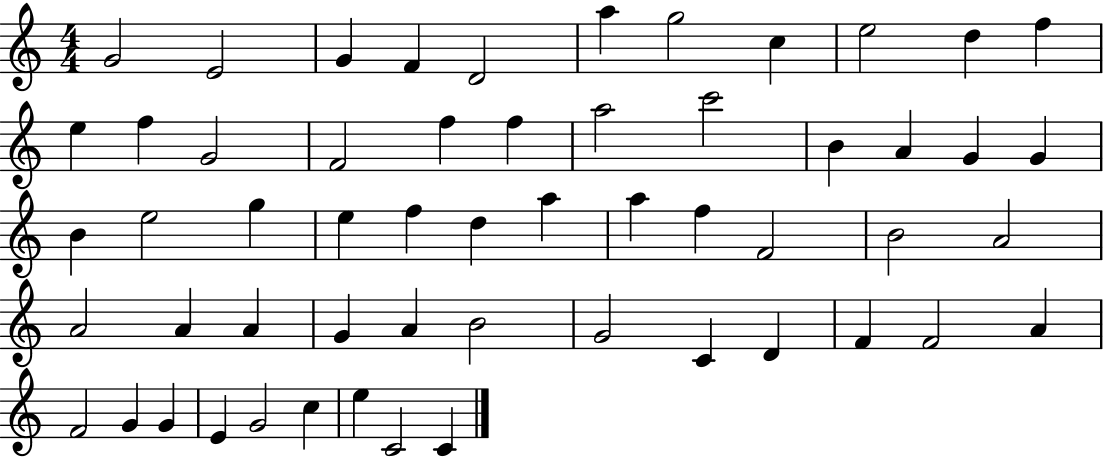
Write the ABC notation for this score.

X:1
T:
M:4/4
L:1/8
K:C
G4 E4 | G2 F2 D4 | a2 g4 c2 | e4 d2 f2 |
e2 f2 G4 | F4 f2 f2 | a4 c'4 | B2 A2 G2 G2 |
B2 e4 g2 | e2 f2 d2 a2 | a2 f2 F4 | B4 A4 |
A4 A2 A2 | G2 A2 B4 | G4 C2 D2 | F2 F4 A2 |
F4 G2 G2 | E2 G4 c2 | e2 C4 C2 |]